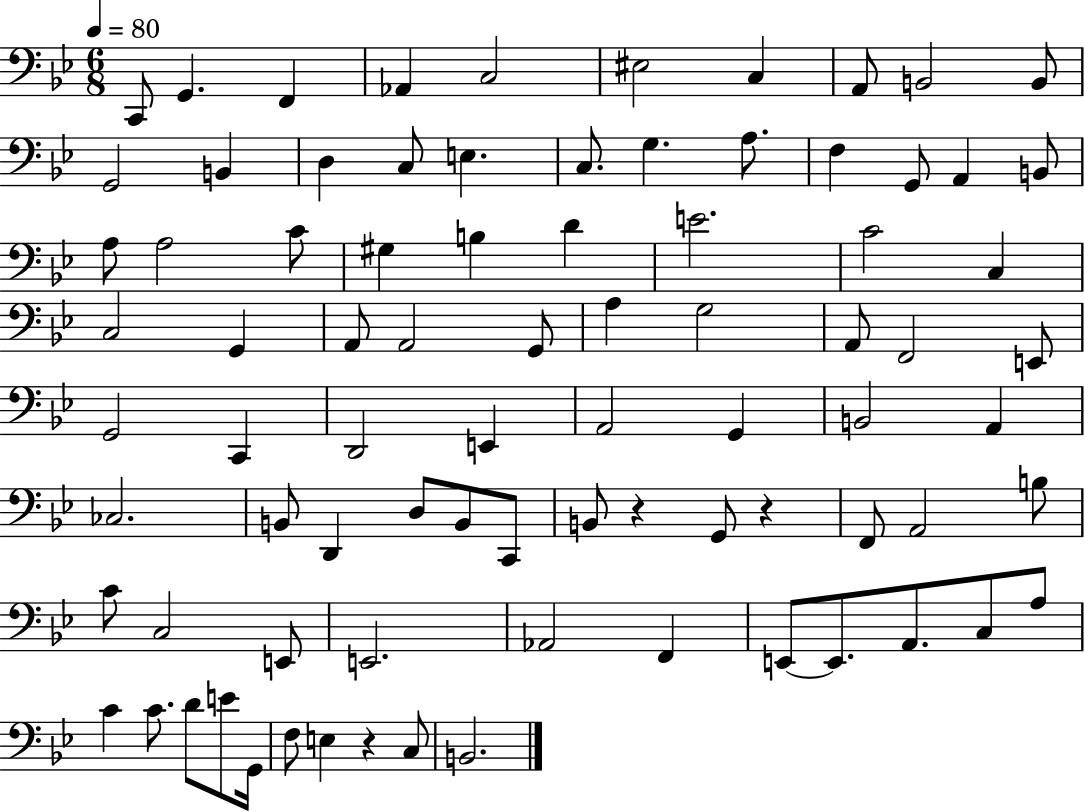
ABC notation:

X:1
T:
M:6/8
L:1/8
Q:1/4=80
K:Bb clef=bass
C,, G,,3 F,,2 | _A,,2 C,4 | ^E,4 C,2 | A,, =B,,4 =B,, |
G,,4 =B,,2 | D,2 C, =E,3 | C,3/2 G,3 A,3/2 | F,2 G,, A,,2 =B,, |
A, A,4 C | ^G,2 =B,2 D2 | =E6 | C4 C,2 |
C,4 G,,2 | A,, A,,4 G,, | A,2 G,4 | A,, F,,4 =E,, |
G,,4 C,,2 | D,,4 =E,,2 | A,,4 G,,2 | =B,,4 A,,2 |
_C,6 | =B,, D,,2 D, =B,, C,, | =B,, z2 G,, z2 | F,, A,,4 =B, |
C C,4 =E,, | =E,,6 | _A,,4 F,,2 | =E,,- =E,,3/2 A,,3/2 C, A, |
C2 C3/2 D =E G,,/2 | F, =E,2 z2 C, | =B,,6 |]